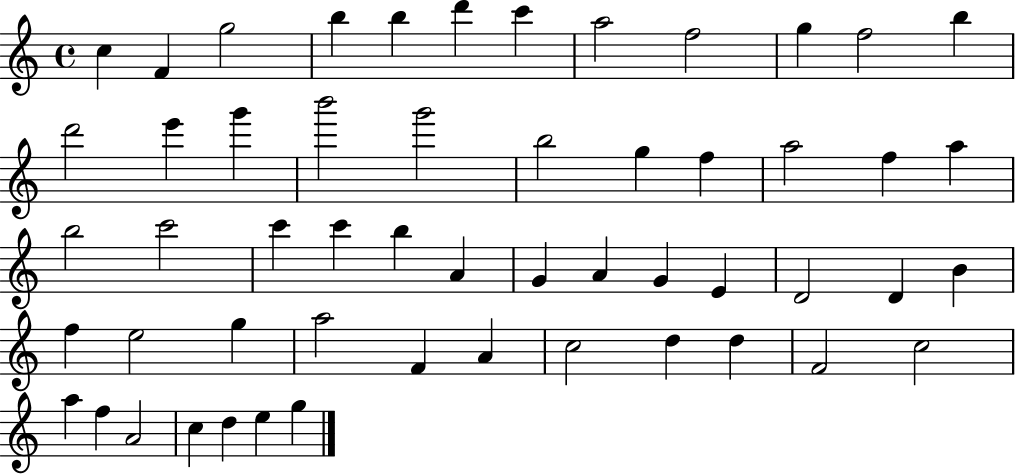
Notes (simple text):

C5/q F4/q G5/h B5/q B5/q D6/q C6/q A5/h F5/h G5/q F5/h B5/q D6/h E6/q G6/q B6/h G6/h B5/h G5/q F5/q A5/h F5/q A5/q B5/h C6/h C6/q C6/q B5/q A4/q G4/q A4/q G4/q E4/q D4/h D4/q B4/q F5/q E5/h G5/q A5/h F4/q A4/q C5/h D5/q D5/q F4/h C5/h A5/q F5/q A4/h C5/q D5/q E5/q G5/q